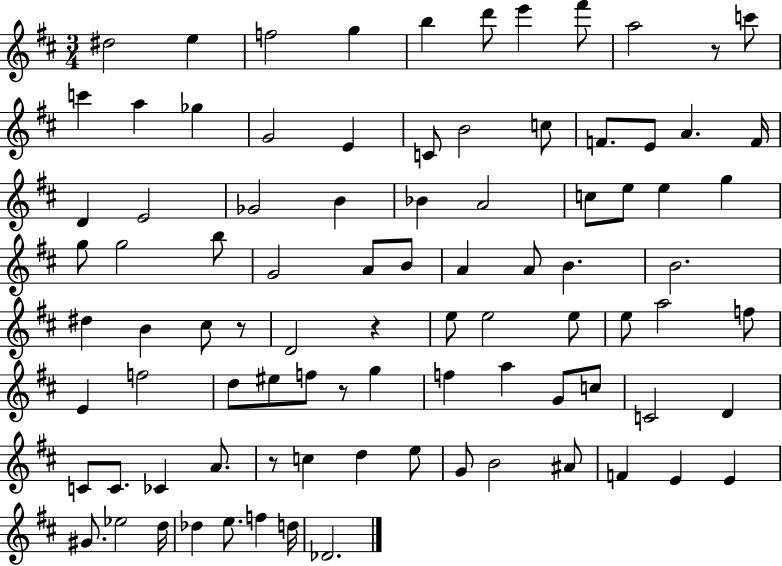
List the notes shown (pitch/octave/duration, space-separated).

D#5/h E5/q F5/h G5/q B5/q D6/e E6/q F#6/e A5/h R/e C6/e C6/q A5/q Gb5/q G4/h E4/q C4/e B4/h C5/e F4/e. E4/e A4/q. F4/s D4/q E4/h Gb4/h B4/q Bb4/q A4/h C5/e E5/e E5/q G5/q G5/e G5/h B5/e G4/h A4/e B4/e A4/q A4/e B4/q. B4/h. D#5/q B4/q C#5/e R/e D4/h R/q E5/e E5/h E5/e E5/e A5/h F5/e E4/q F5/h D5/e E#5/e F5/e R/e G5/q F5/q A5/q G4/e C5/e C4/h D4/q C4/e C4/e. Cb4/q A4/e. R/e C5/q D5/q E5/e G4/e B4/h A#4/e F4/q E4/q E4/q G#4/e. Eb5/h D5/s Db5/q E5/e. F5/q D5/s Db4/h.